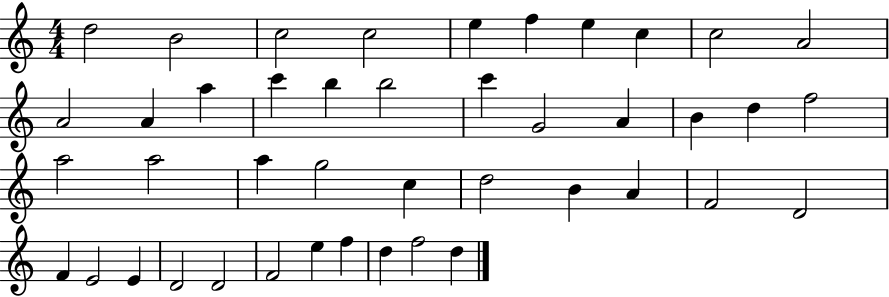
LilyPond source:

{
  \clef treble
  \numericTimeSignature
  \time 4/4
  \key c \major
  d''2 b'2 | c''2 c''2 | e''4 f''4 e''4 c''4 | c''2 a'2 | \break a'2 a'4 a''4 | c'''4 b''4 b''2 | c'''4 g'2 a'4 | b'4 d''4 f''2 | \break a''2 a''2 | a''4 g''2 c''4 | d''2 b'4 a'4 | f'2 d'2 | \break f'4 e'2 e'4 | d'2 d'2 | f'2 e''4 f''4 | d''4 f''2 d''4 | \break \bar "|."
}